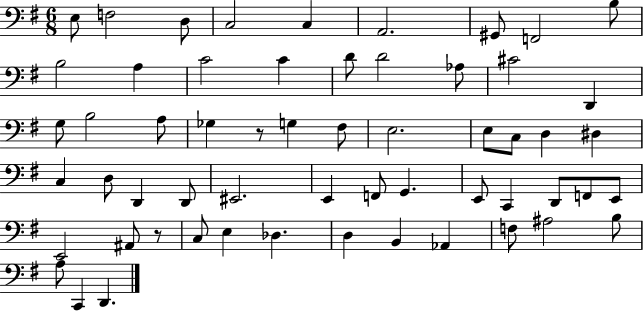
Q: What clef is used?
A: bass